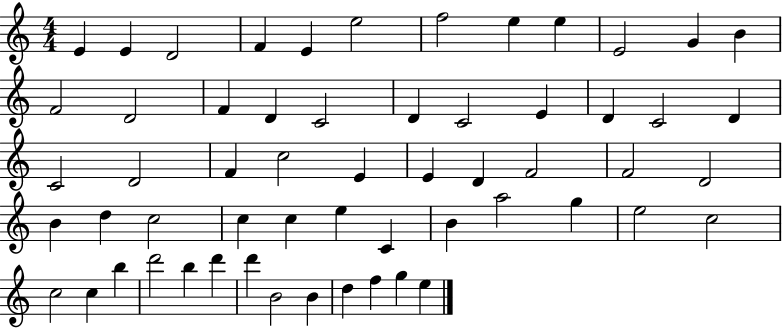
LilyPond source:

{
  \clef treble
  \numericTimeSignature
  \time 4/4
  \key c \major
  e'4 e'4 d'2 | f'4 e'4 e''2 | f''2 e''4 e''4 | e'2 g'4 b'4 | \break f'2 d'2 | f'4 d'4 c'2 | d'4 c'2 e'4 | d'4 c'2 d'4 | \break c'2 d'2 | f'4 c''2 e'4 | e'4 d'4 f'2 | f'2 d'2 | \break b'4 d''4 c''2 | c''4 c''4 e''4 c'4 | b'4 a''2 g''4 | e''2 c''2 | \break c''2 c''4 b''4 | d'''2 b''4 d'''4 | d'''4 b'2 b'4 | d''4 f''4 g''4 e''4 | \break \bar "|."
}